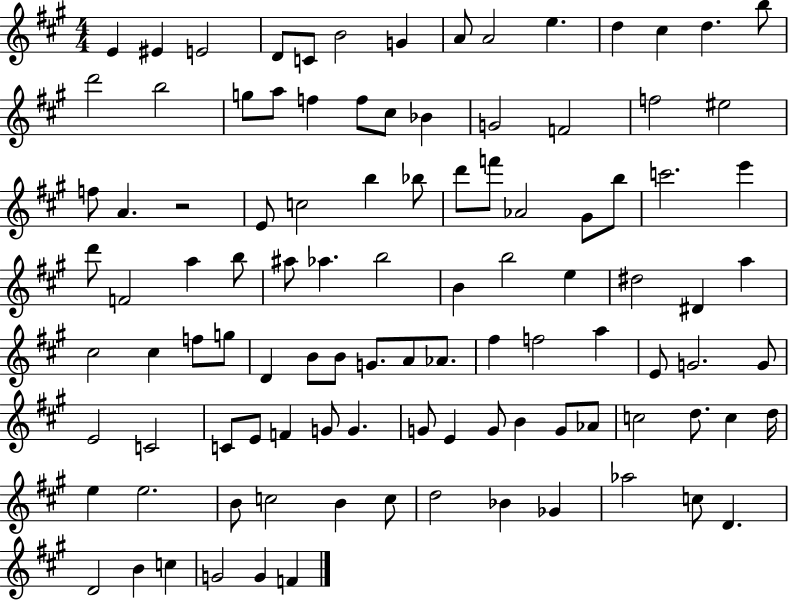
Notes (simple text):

E4/q E#4/q E4/h D4/e C4/e B4/h G4/q A4/e A4/h E5/q. D5/q C#5/q D5/q. B5/e D6/h B5/h G5/e A5/e F5/q F5/e C#5/e Bb4/q G4/h F4/h F5/h E#5/h F5/e A4/q. R/h E4/e C5/h B5/q Bb5/e D6/e F6/e Ab4/h G#4/e B5/e C6/h. E6/q D6/e F4/h A5/q B5/e A#5/e Ab5/q. B5/h B4/q B5/h E5/q D#5/h D#4/q A5/q C#5/h C#5/q F5/e G5/e D4/q B4/e B4/e G4/e. A4/e Ab4/e. F#5/q F5/h A5/q E4/e G4/h. G4/e E4/h C4/h C4/e E4/e F4/q G4/e G4/q. G4/e E4/q G4/e B4/q G4/e Ab4/e C5/h D5/e. C5/q D5/s E5/q E5/h. B4/e C5/h B4/q C5/e D5/h Bb4/q Gb4/q Ab5/h C5/e D4/q. D4/h B4/q C5/q G4/h G4/q F4/q